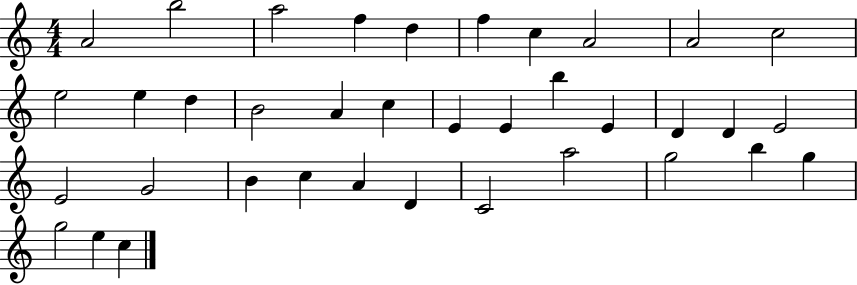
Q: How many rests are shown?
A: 0